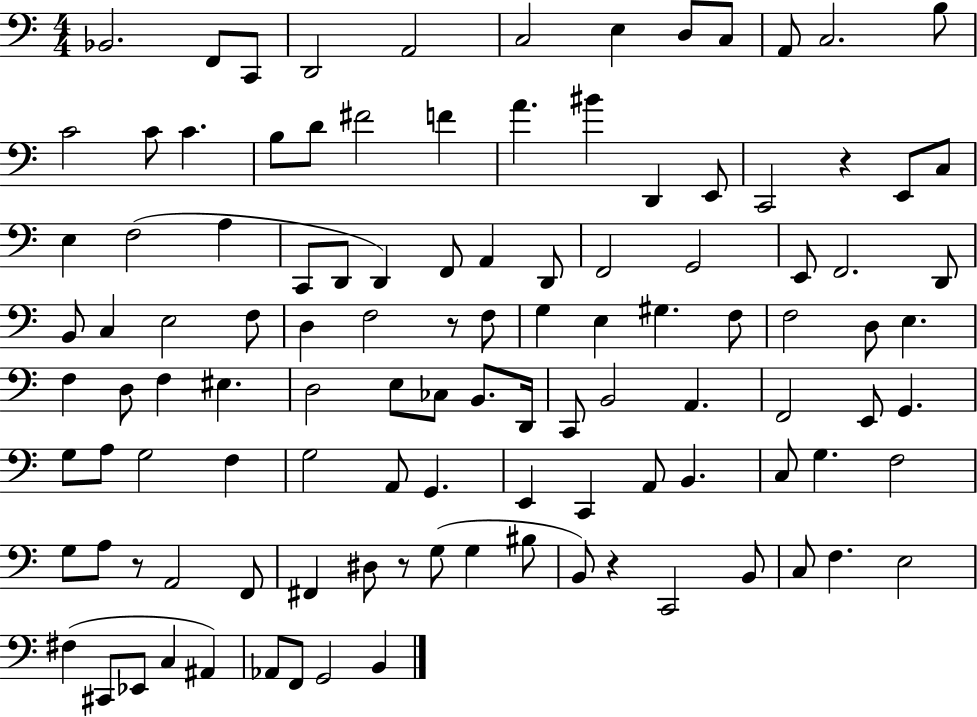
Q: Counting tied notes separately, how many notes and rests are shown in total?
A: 112